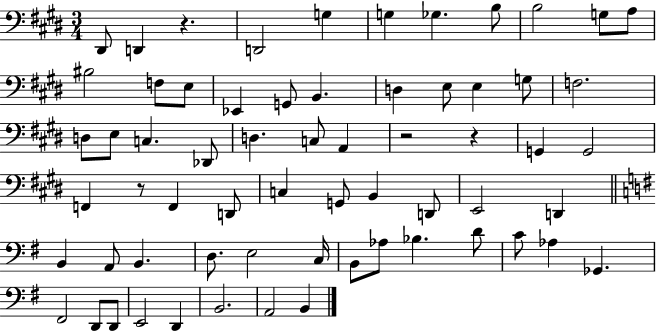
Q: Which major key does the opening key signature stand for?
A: E major